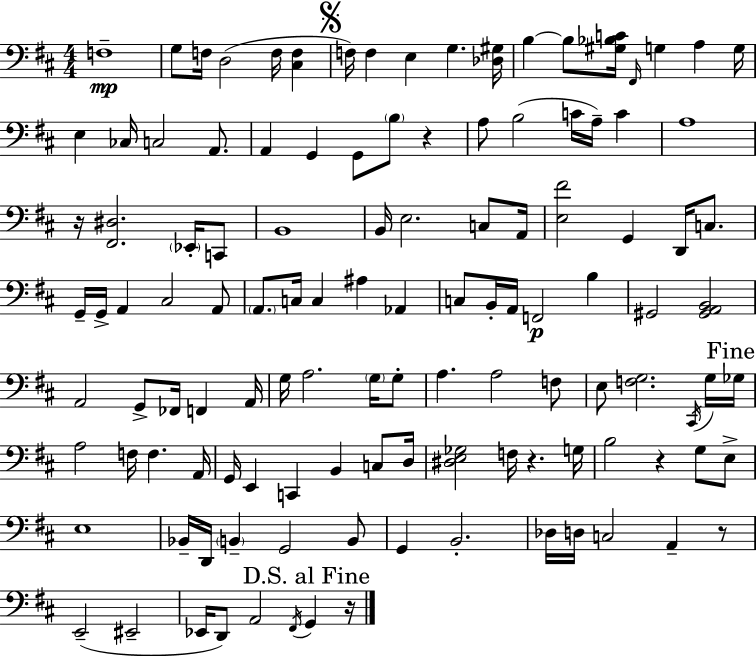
{
  \clef bass
  \numericTimeSignature
  \time 4/4
  \key d \major
  f1--\mp | g8 f16 d2( f16 <cis f>4 | \mark \markup { \musicglyph "scripts.segno" } f16) f4 e4 g4. <des gis>16 | b4~ b8 <gis bes c'>16 \grace { fis,16 } g4 a4 g16 | \break e4 ces16 c2 a,8. | a,4 g,4 g,8 \parenthesize b8 r4 | a8 b2( c'16 a16--) c'4 | a1 | \break r16 <fis, dis>2. \parenthesize ees,16-. c,8 | b,1 | b,16 e2. c8 a,16 | <e fis'>2 g,4 d,16 c8. | \break g,16-- g,16-> a,4 cis2 a,8 | \parenthesize a,8. c16 c4 ais4 aes,4 | c8 b,16-. a,16 f,2\p b4 | gis,2 <gis, a, b,>2 | \break a,2 g,8-> fes,16 f,4 a,16 | g16 a2. \parenthesize g16 g8-. | a4. a2 f8 | e8 <f g>2. \acciaccatura { cis,16 } g16 ges16 | \break \once \override Score.RehearsalMark.break-visibility = #begin-of-line-invisible \once \override Score.RehearsalMark.self-alignment-X = #RIGHT \mark "Fine" a2 f16 f4. a,16 | g,16 e,4 c,4 b,4 c8 d16 | <dis e ges>2 f16 r4. g16 | b2 r4 g8 e8-> | \break e1 | bes,16-- d,16 \parenthesize b,4-- g,2 b,8 | g,4 b,2.-. | des16 d16 c2 a,4-- r8 | \break e,2--( eis,2-- | ees,16 d,8) a,2 \acciaccatura { fis,16 } g,4 r16 | \once \override Score.RehearsalMark.break-visibility = #begin-of-line-invisible \once \override Score.RehearsalMark.self-alignment-X = #RIGHT \mark "D.S. al Fine" \bar "|."
}